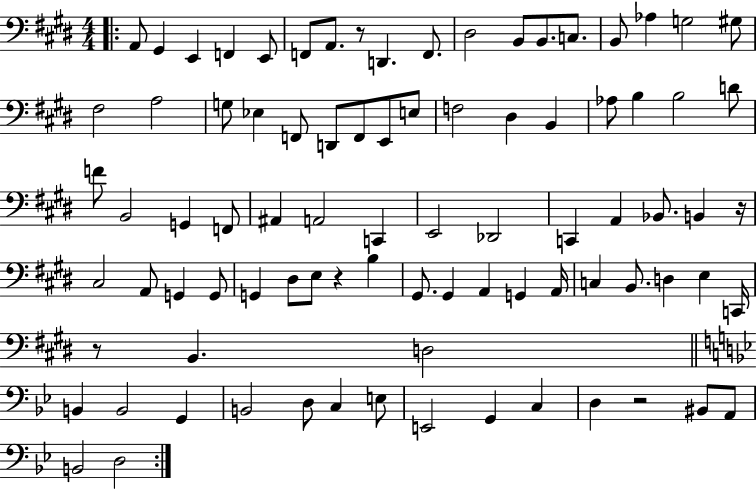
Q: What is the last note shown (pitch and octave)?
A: D3